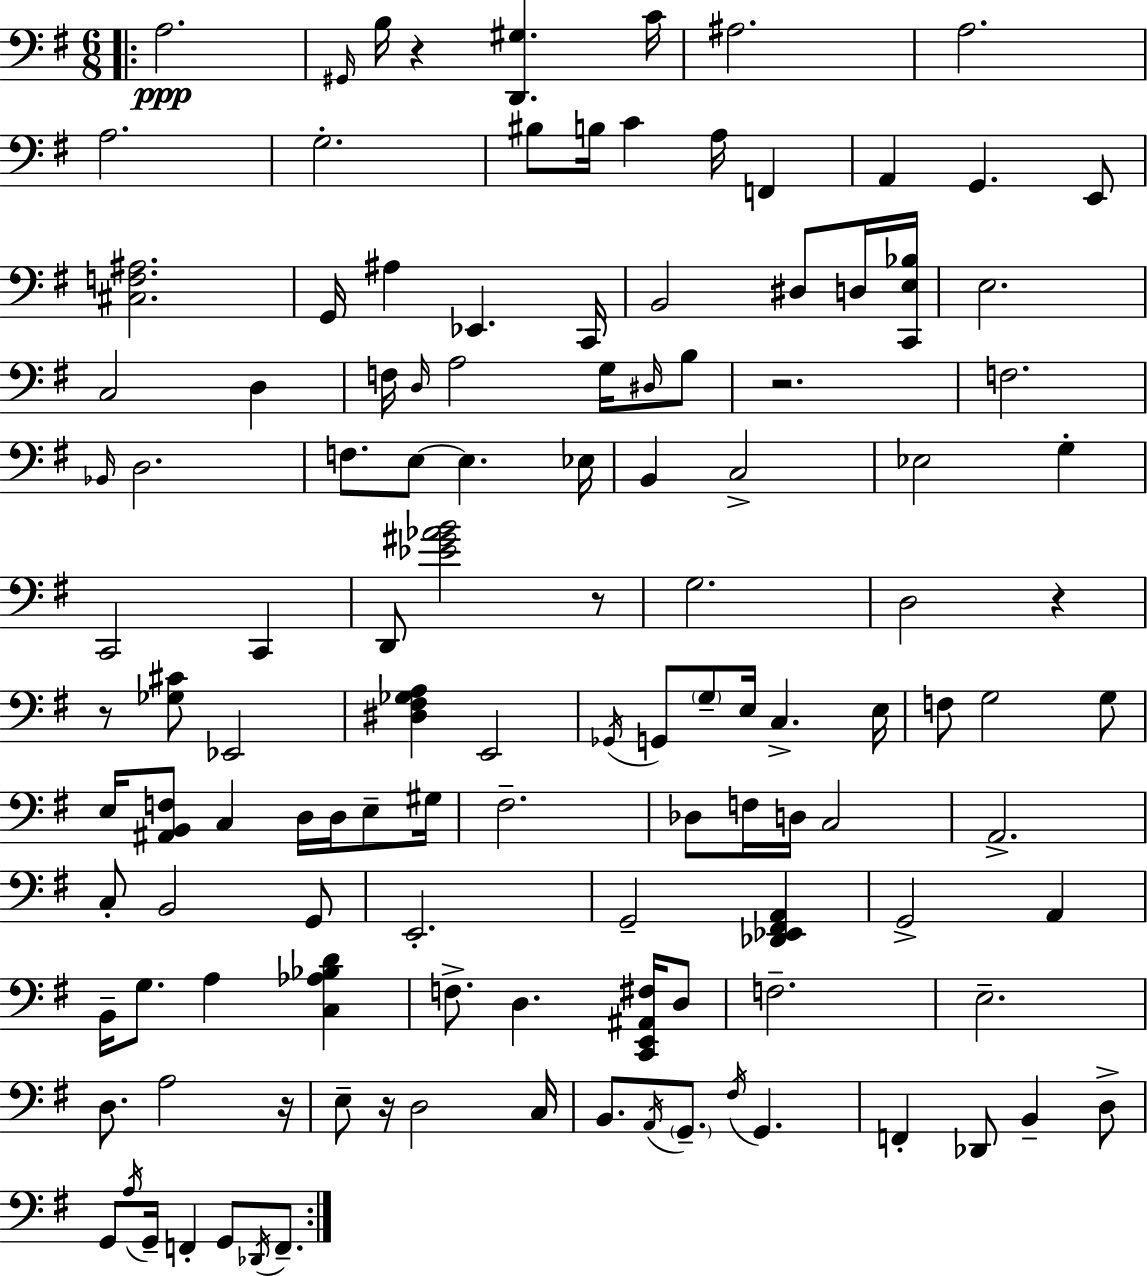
X:1
T:
M:6/8
L:1/8
K:G clef=bass
|: !ppp!A,6 | {^G,,/2} B,/2 z2 [D,,^G,]3 C/2 | ^A,6 | A,6 |
A,6 | .G,6 | ^B, =B,/2 C2 A,/2 =F,,2 | A,,2 G,,3 E,, |
[^C,=F,^A,]6 | G,,/2 ^A,2 _E,,3 C,,/2 | B,,4 ^D, =D,/2 [C,,E,_B,]/2 | E,6 |
C,4 D,2 | =F,/2 {D,/2} A,4 G,/2 {^D,/2} B, | z6 | =F,6 |
{_B,,/2} D,6 | =F,3/2 E,- E,3 _E,/2 | B,,2 !accent!C,4 | _E,4 .G,2 |
C,,4 C,,2 | D,, [_E^G_AB]4 z | G,6 | D,4 z2 |
z [_G,^C] _E,,4 | [^D,F,_G,A,]2 E,,4 | {/_G,,/2} =G,, !tenuto!=G, E,/2 !accent!C,3 E,/2 | =F, G,4 G, |
E,/2 [^A,,B,,=F,] C,2 D,/2 D,/2 !tenuto!E, ^G,/2 | !tenuto!F,6 | _D, =F,/2 =D,/2 C,4 | !accent!A,,6 |
.C, B,,4 G,, | .E,,6 | !tenuto!G,,4 [_D,,_E,,F,,A,,]2 | !accent!G,,4 A,,2 |
!tenuto!B,,/2 G,3/2 A,2 [C,_A,_B,D]2 | !accent!=F,3/2 D,3 [C,,E,,^A,,^F,]/2 D, | !tenuto!=F,6 | !tenuto!E,6 |
D,3/2 A,4 z/2 | !tenuto!E, z/2 D,4 C,/2 | B,,3/2 {/A,,/2} !tenuto!G,,3/2 {/F,/2} G,,3 | .=F,,2 _D,, !tenuto!B,,2 !accent!=D, |
G,, {/A,/2} !tenuto!G,,/2 .=F,,2 G,, {/_D,,/2} !tenuto!=F,,3/2 :|